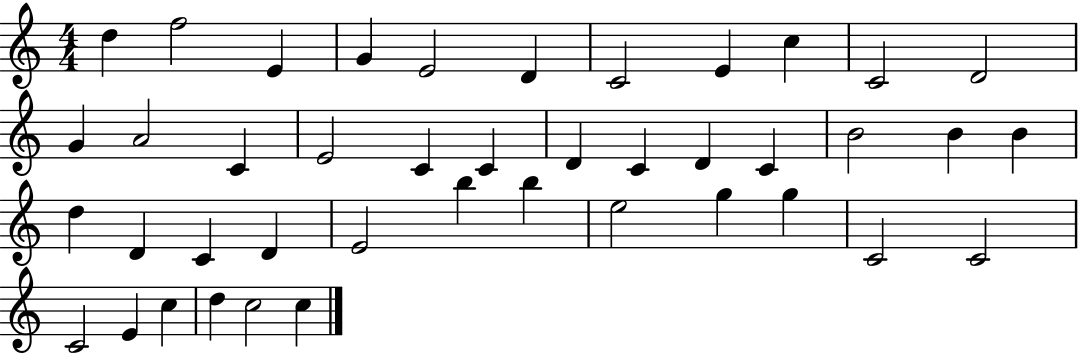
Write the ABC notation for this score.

X:1
T:
M:4/4
L:1/8
K:C
d2 f4 E2 | G2 E4 D2 | C4 E2 c2 | C4 D4 |
G2 A4 C2 | E4 C2 C2 | D2 C2 D2 C2 | B4 B2 B2 |
d2 D2 C2 D2 | E4 b2 b2 | e4 g2 g2 | C4 C4 |
C4 E2 c2 | d2 c4 c2 |]